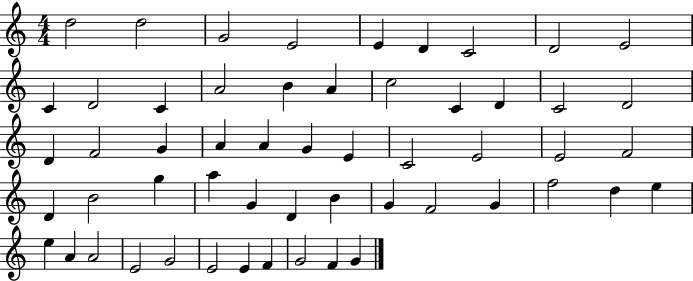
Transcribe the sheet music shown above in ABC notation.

X:1
T:
M:4/4
L:1/8
K:C
d4 d4 | G4 E4 | E2 D2 C4 | D4 E4 |
C2 D4 C2 | A4 B2 A2 | c4 C2 D2 | C4 D4 |
D2 F4 G2 | A2 A2 G2 E2 | C4 E4 | E4 F4 |
D2 B4 g2 | a2 G2 D2 B2 | G2 F4 G2 | f4 d2 e2 |
e2 A2 A4 | E4 G4 | E4 E2 F2 | G4 F2 G2 |]